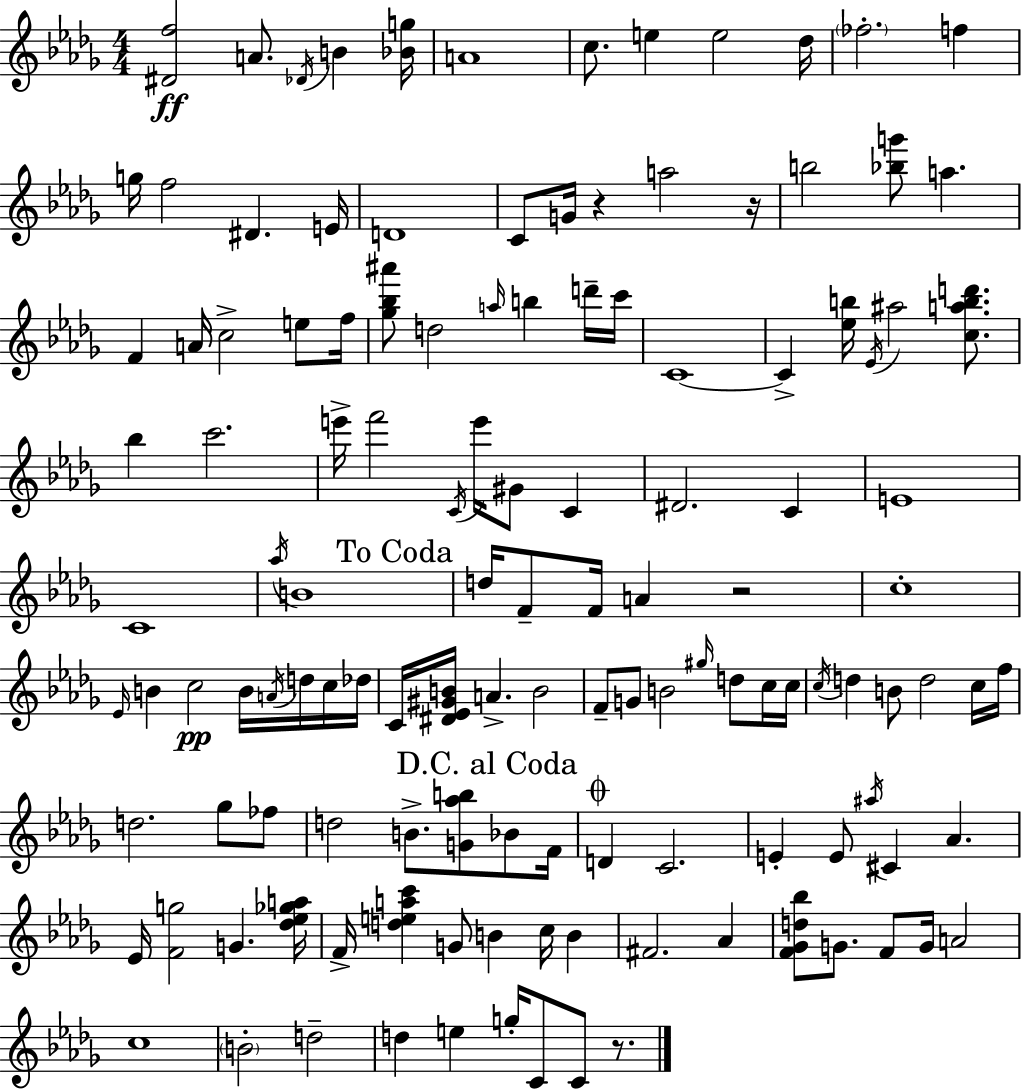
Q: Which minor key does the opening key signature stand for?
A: Bb minor